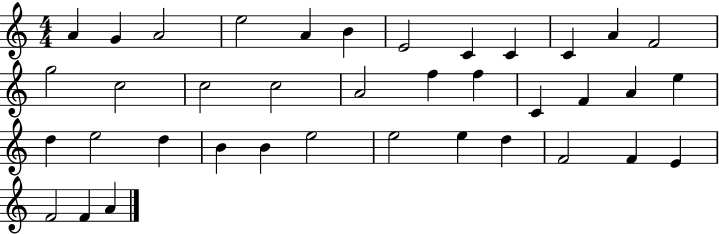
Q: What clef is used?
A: treble